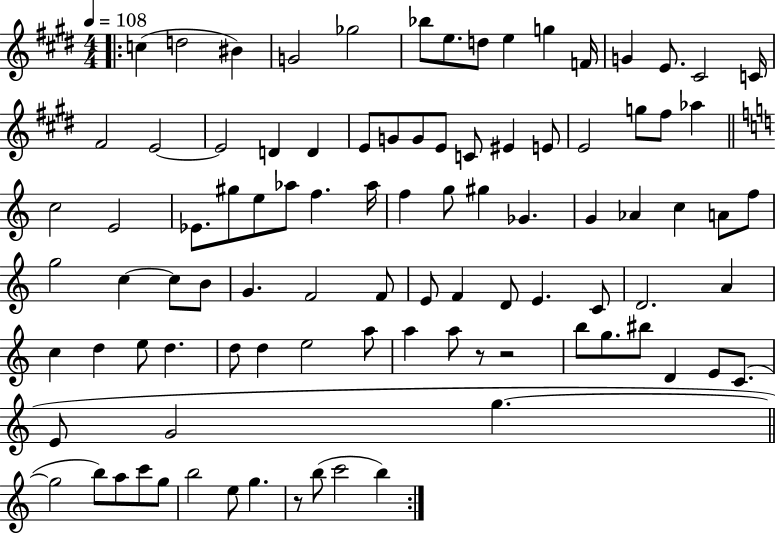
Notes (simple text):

C5/q D5/h B#4/q G4/h Gb5/h Bb5/e E5/e. D5/e E5/q G5/q F4/s G4/q E4/e. C#4/h C4/s F#4/h E4/h E4/h D4/q D4/q E4/e G4/e G4/e E4/e C4/e E#4/q E4/e E4/h G5/e F#5/e Ab5/q C5/h E4/h Eb4/e. G#5/e E5/e Ab5/e F5/q. Ab5/s F5/q G5/e G#5/q Gb4/q. G4/q Ab4/q C5/q A4/e F5/e G5/h C5/q C5/e B4/e G4/q. F4/h F4/e E4/e F4/q D4/e E4/q. C4/e D4/h. A4/q C5/q D5/q E5/e D5/q. D5/e D5/q E5/h A5/e A5/q A5/e R/e R/h B5/e G5/e. B#5/e D4/q E4/e C4/e. E4/e G4/h G5/q. G5/h B5/e A5/e C6/e G5/e B5/h E5/e G5/q. R/e B5/e C6/h B5/q